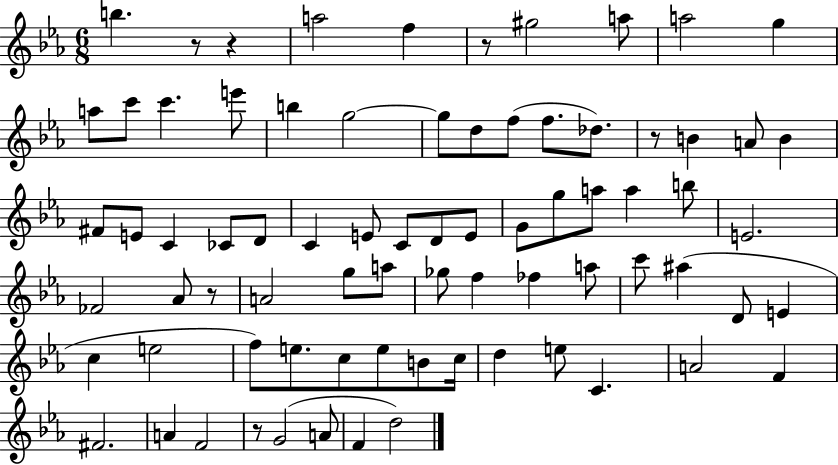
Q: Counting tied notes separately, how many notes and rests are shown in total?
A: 76